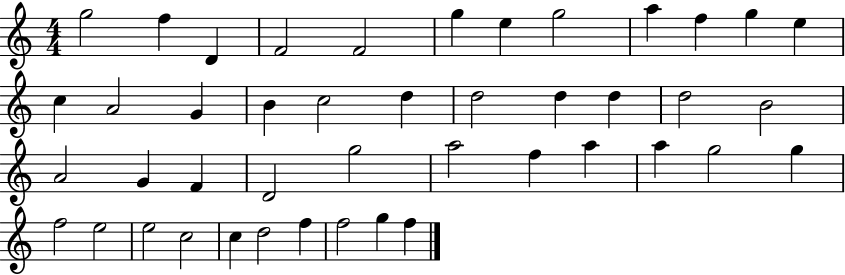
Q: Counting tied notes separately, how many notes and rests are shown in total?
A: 44